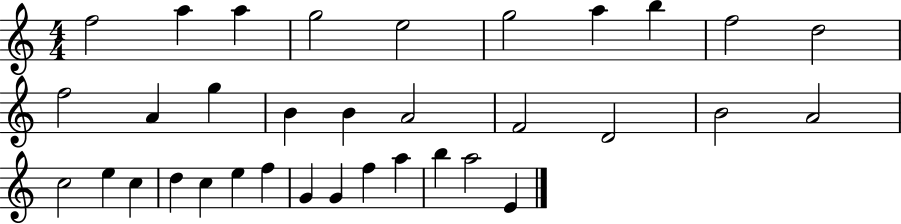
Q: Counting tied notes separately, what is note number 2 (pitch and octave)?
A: A5